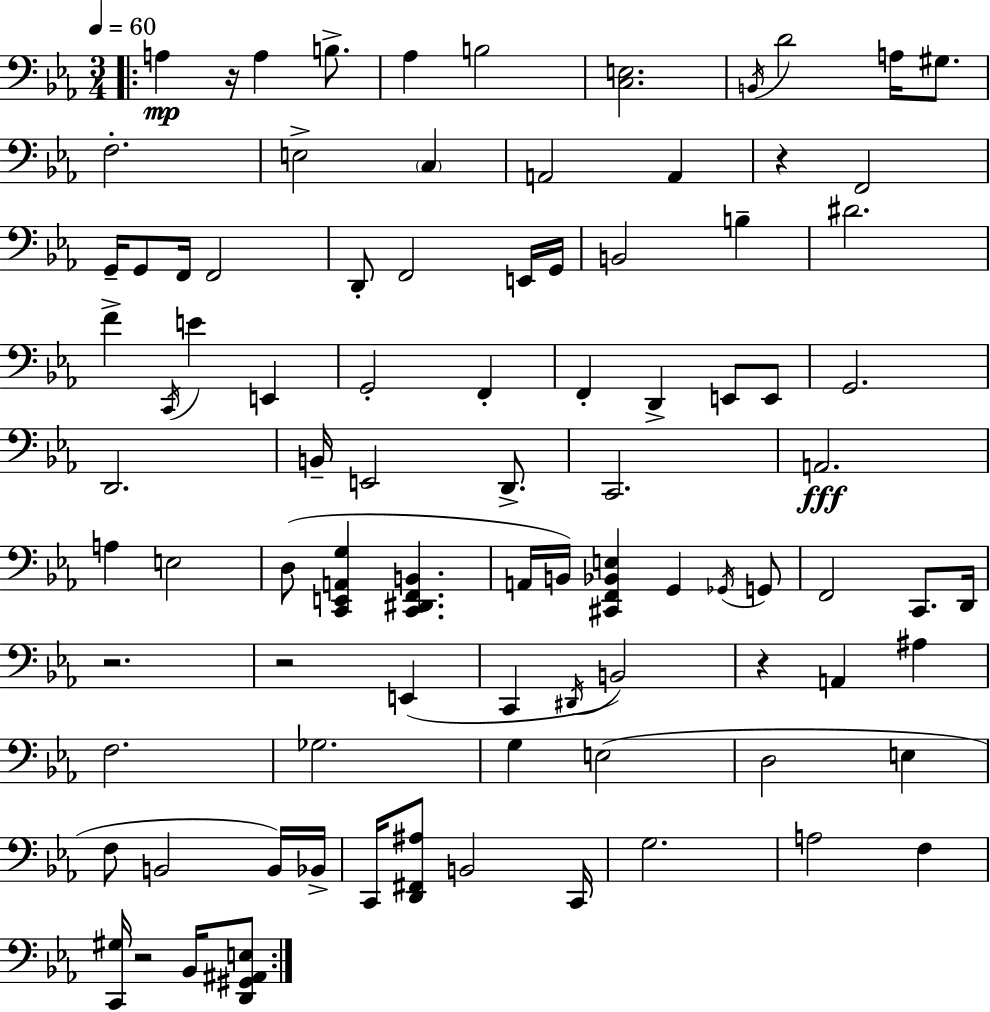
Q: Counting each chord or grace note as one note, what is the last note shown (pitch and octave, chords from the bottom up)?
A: [D2,G#2,A#2,E3]